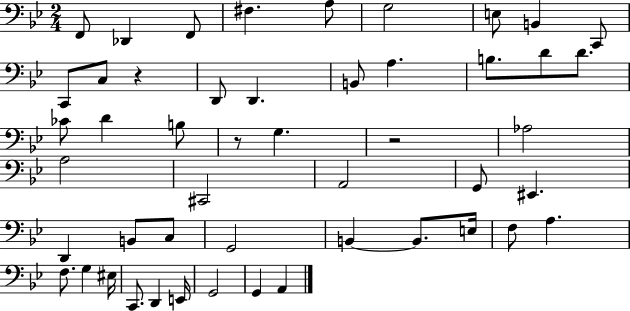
X:1
T:
M:2/4
L:1/8
K:Bb clef=bass
F,, _D,,2 F,, | ^F,3 A, | G,4 | =E, =B,,2 C,, |
C,, C, z2 | D,, D,,3 | =B,, A,3 | =B,3/2 D D3/2 |
_C D2 =B, | z G,3 | z4 | _A,4 |
A,4 | ^C,,4 | A,,4 | G,, ^E,,3 |
D,,2 =B,, C, | G,,4 | =B,,2- =B,,3/2 =E,/2 | F, A,3 |
F,3/2 G,2 ^E,/2 | C,,3/2 D,,2 =E,,/2 | G,,4 | G,,2 A,,2 |]